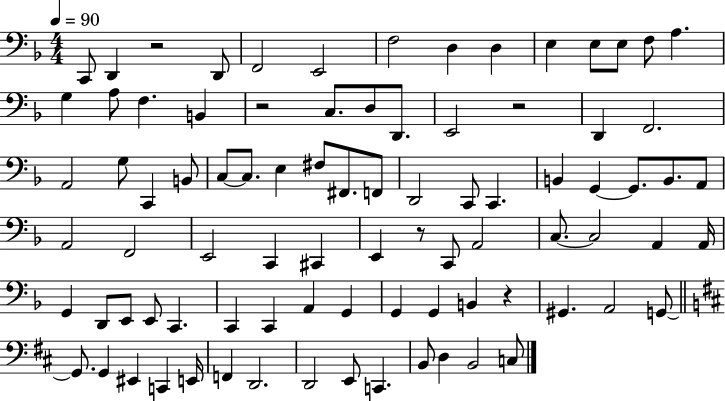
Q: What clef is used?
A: bass